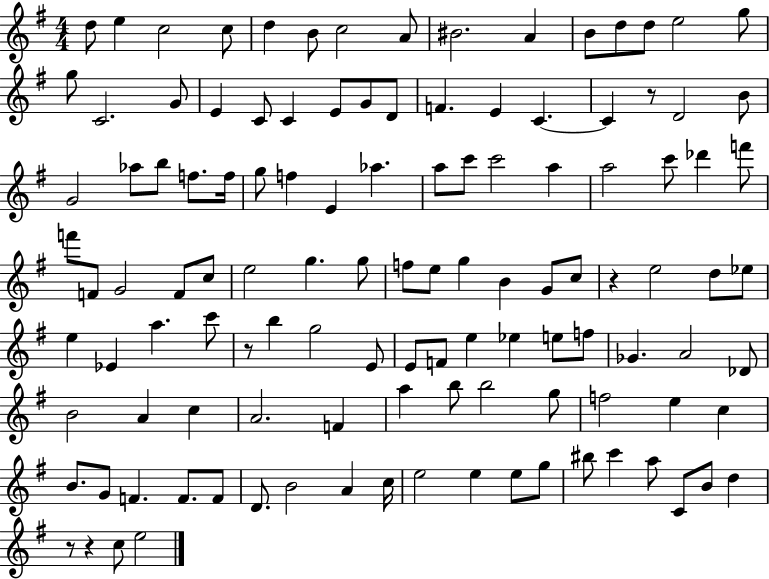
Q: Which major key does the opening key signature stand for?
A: G major